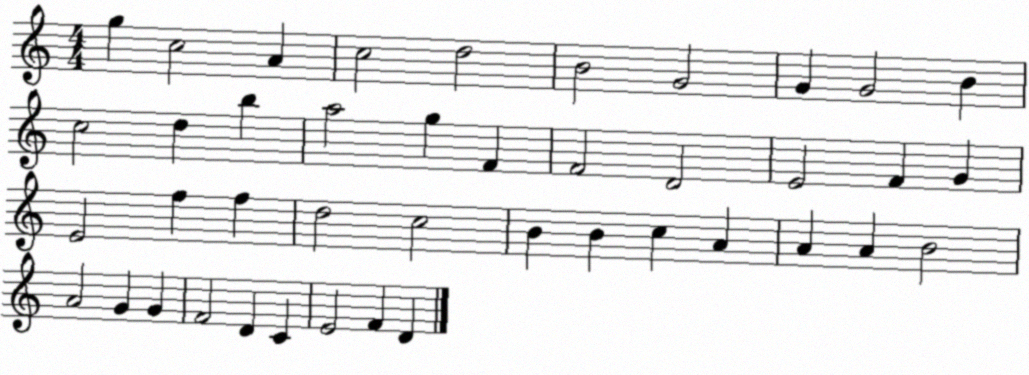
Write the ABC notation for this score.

X:1
T:
M:4/4
L:1/8
K:C
g2 c4 A2 | c4 d4 | B4 G4 | G2 G4 B2 |
c4 d2 b2 | a4 g2 F2 | F4 D4 | E4 F2 G2 |
E4 f2 f2 | d4 c4 | B2 B2 c2 A2 | A2 A2 B4 |
A4 G2 G2 | F4 D2 C2 | E4 F2 D2 |]